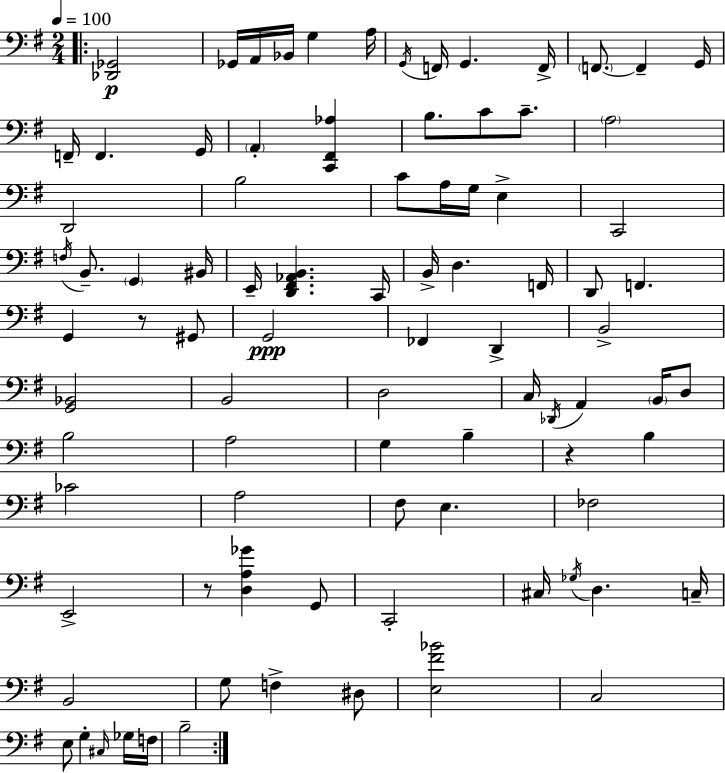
[Db2,Gb2]/h Gb2/s A2/s Bb2/s G3/q A3/s {G2/s} F2/s G2/q. F2/s F2/e. F2/q G2/s F2/s F2/q. G2/s A2/q [C2,F#2,Ab3]/q B3/e. C4/e C4/e. A3/h D2/h B3/h C4/e A3/s G3/s E3/q C2/h {F3/s} B2/e. G2/q B#2/s E2/s [D2,F#2,Ab2,B2]/q. C2/s B2/s D3/q. F2/s D2/e F2/q. G2/q R/e G#2/e G2/h Fb2/q D2/q B2/h [G2,Bb2]/h B2/h D3/h C3/s {Db2/s} A2/q B2/s D3/e B3/h A3/h G3/q B3/q R/q B3/q Cb4/h A3/h F#3/e E3/q. Fb3/h E2/h R/e [D3,A3,Gb4]/q G2/e C2/h C#3/s {Gb3/s} D3/q. C3/s B2/h G3/e F3/q D#3/e [E3,F#4,Bb4]/h C3/h E3/e G3/q {C#3/s} Gb3/s F3/s B3/h